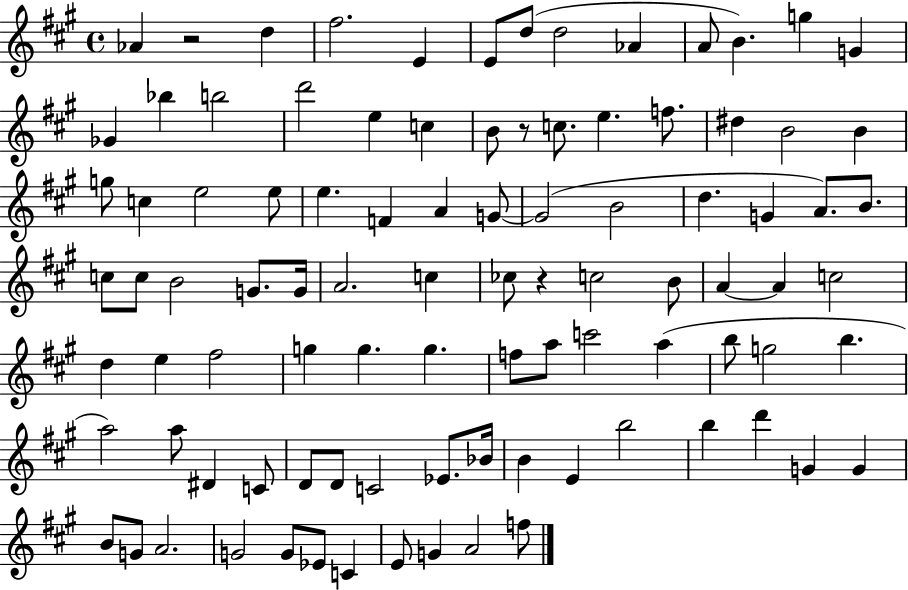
Ab4/q R/h D5/q F#5/h. E4/q E4/e D5/e D5/h Ab4/q A4/e B4/q. G5/q G4/q Gb4/q Bb5/q B5/h D6/h E5/q C5/q B4/e R/e C5/e. E5/q. F5/e. D#5/q B4/h B4/q G5/e C5/q E5/h E5/e E5/q. F4/q A4/q G4/e G4/h B4/h D5/q. G4/q A4/e. B4/e. C5/e C5/e B4/h G4/e. G4/s A4/h. C5/q Cb5/e R/q C5/h B4/e A4/q A4/q C5/h D5/q E5/q F#5/h G5/q G5/q. G5/q. F5/e A5/e C6/h A5/q B5/e G5/h B5/q. A5/h A5/e D#4/q C4/e D4/e D4/e C4/h Eb4/e. Bb4/s B4/q E4/q B5/h B5/q D6/q G4/q G4/q B4/e G4/e A4/h. G4/h G4/e Eb4/e C4/q E4/e G4/q A4/h F5/e